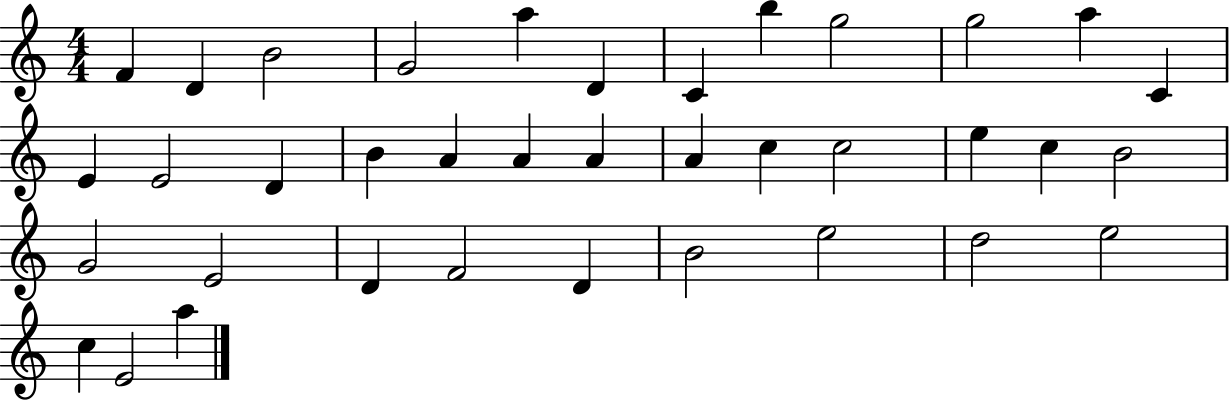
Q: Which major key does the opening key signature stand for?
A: C major